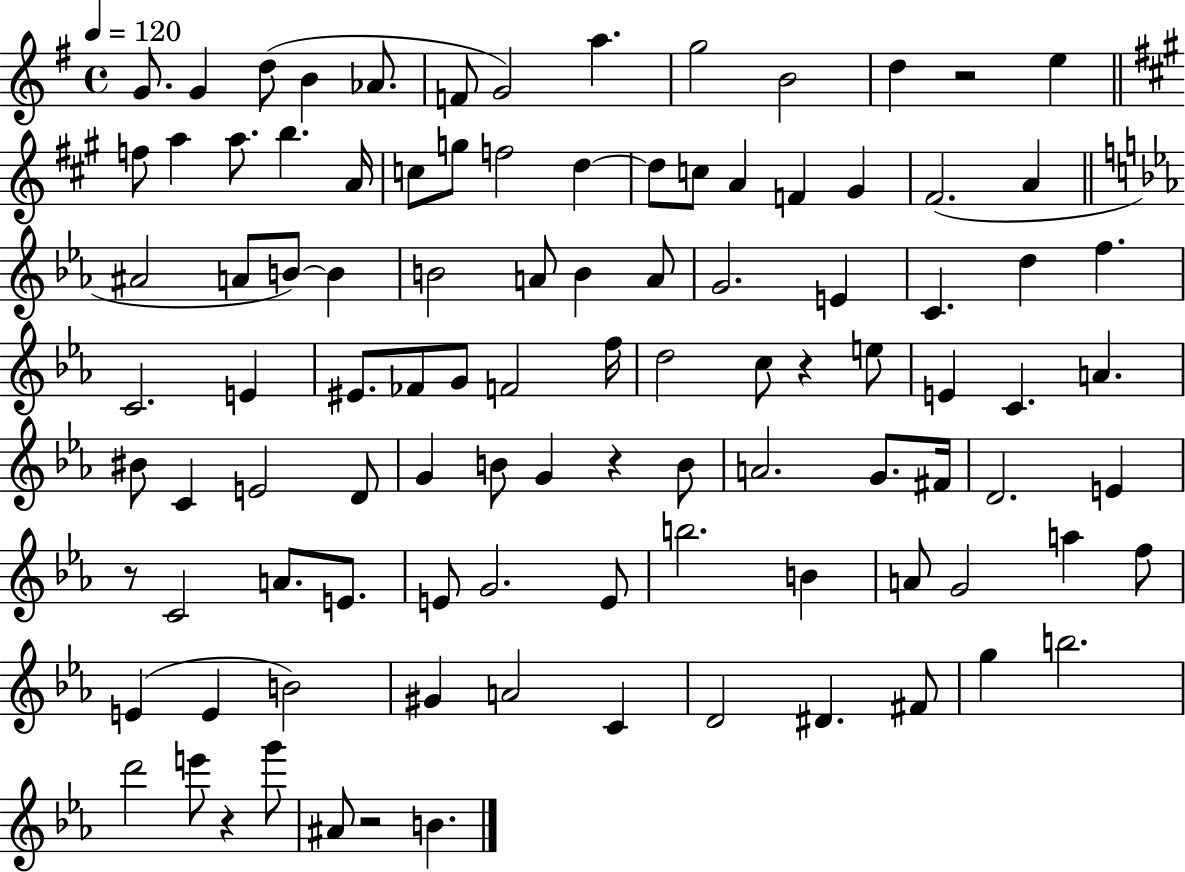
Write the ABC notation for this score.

X:1
T:
M:C
L:1/8
Q:1/4=120
K:G
G3/2 G2 (d B2 _A3/2 | =F G4) a3 | g4 B4 | d2 z4 e2 ||
K:A
=f a2 a3/2 b3 A/2 | =c =g =f4 d2- | d =c A2 =F2 G2 | (F6 A2 ||
K:Cm
^A4 =A =B-) =B2 | =B4 =A =B2 =A | G6 =E2 | C3 d2 f3 |
C6 =E2 | ^E3/2 _F G =F4 =f/2 | d4 c z2 =e | =E2 C3 =A3 |
^B C2 =E4 D | G2 =B G2 z2 =B | =A6 G3/2 ^F/2 | D6 =E2 |
z C4 =A3/2 =E3/2 | =E G6 =E | =b6 =B2 | =A G4 =a2 f |
(=E2 =E2 =B4) | ^G2 =A4 C2 | D4 ^D3 ^F | g2 =b6 |
d'4 =e' z2 g' | ^A z4 =B3 |]